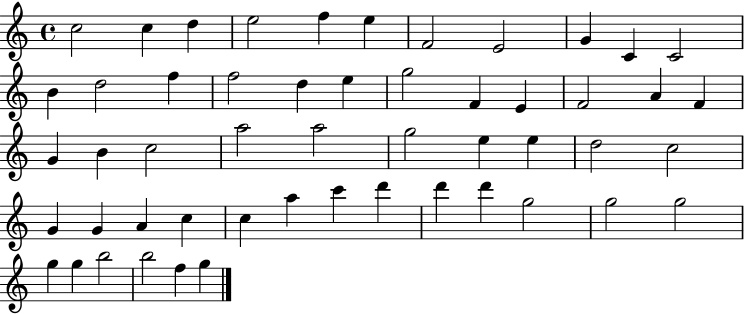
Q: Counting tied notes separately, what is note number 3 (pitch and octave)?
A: D5